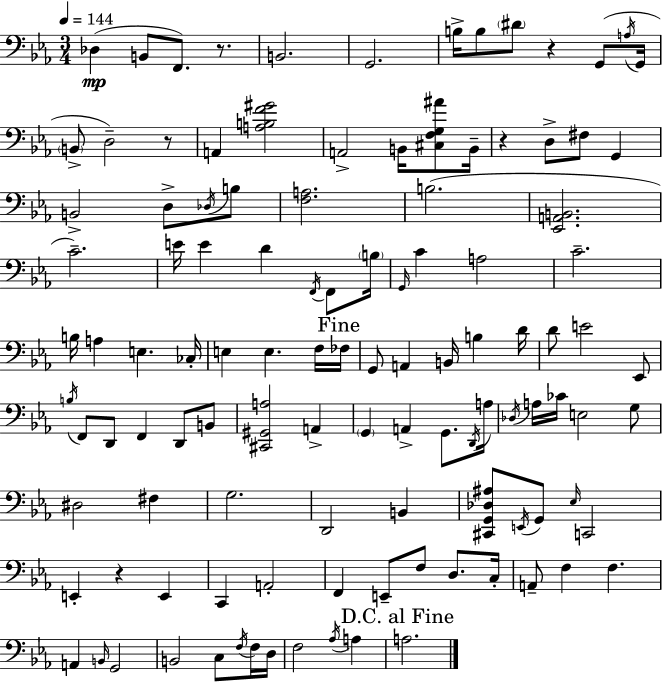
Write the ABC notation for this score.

X:1
T:
M:3/4
L:1/8
Q:1/4=144
K:Cm clef=bass
(!mp!_D,2 =B,, F,,3/2) z3/2 | =B,,6 | G,,6 | !accent!=B,/2 =B, ^D z2 (G,, {/=A,/2} G,,/2 |
!accent!=B,, !tenuto!D,4) z | =A,,2 [=A,=B,F^G]4 | !accent!=A,,4 =B,,/2 [^C,F,G,^A] !tenuto!=B,,/2 | z2 !accent!D, ^F, G,,2 |
!accent!=B,,4 !accent!D, {/_D,/2} =B, | [F,=A,]6 | (=B,6 | [E,,=A,,=B,,]6 |
!tenuto!C6) | =E/2 =E2 D2 {/F,,/2} F,, =B,/2 | {G,,/2} C2 =A,4 | !tenuto!C6 |
=B,/2 =A,2 =E,3 ._C,/2 | =E,2 =E,3 F,/2 _F,/2 "^Fine"| G,, =A,,2 =B,,/2 =B,2 D/2 | D =E4 _E,, |
{/=B,/2} F,, D,, F,,2 D,, =B,, | [^C,,^G,,=A,]4 !accent!=A,,2 | G,,2 !accent!=A,,2 G,,3/2 {/D,,/2} =A,/2 | {/_D,/2} =A,/2 _C/2 =E,4 G, |
^D,4 ^F,2 | G,6 | D,,4 =B,,2 | [^C,,G,,_D,^A,] {/=E,,/2} G,, {_E,/2} =C,,4 |
.=E,,2 z2 =E,,2 | C,,2 .=A,,4 | F,,2 !tenuto!=E,, F, D,3/2 .C,/2 | !tenuto!=A,, F,2 F,3 |
=A,,2 {=B,,/2} G,,4 | =B,,4 C, {/F,/2} F,/2 D,/2 | F,4 {/A,/2} =A,2 | =A,6 "^D.C. al Fine"|]